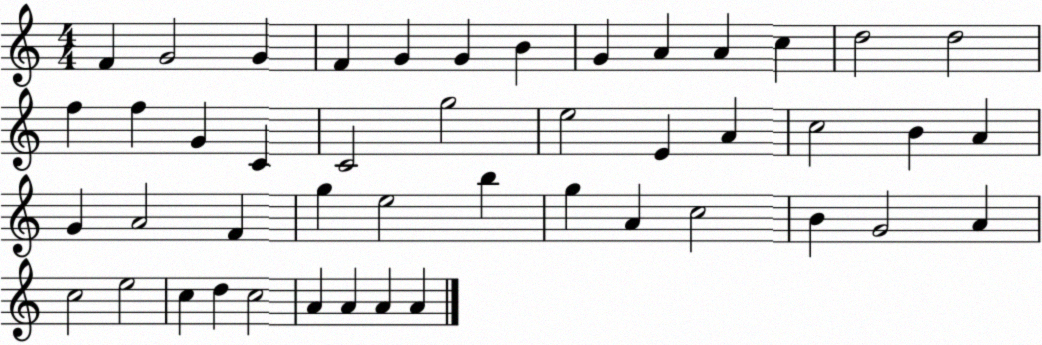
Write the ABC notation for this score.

X:1
T:
M:4/4
L:1/8
K:C
F2 G4 G2 | F2 G2 G2 B2 | G2 A2 A2 c2 | d4 d4 |
f2 f2 G2 C2 | C4 g4 | e4 E2 A2 | c4 B2 A2 |
G2 A4 F2 | g2 e4 b2 | g2 A2 c4 | B2 G4 A2 |
c4 e4 | c2 d2 c4 | A2 A2 A2 A2 |]